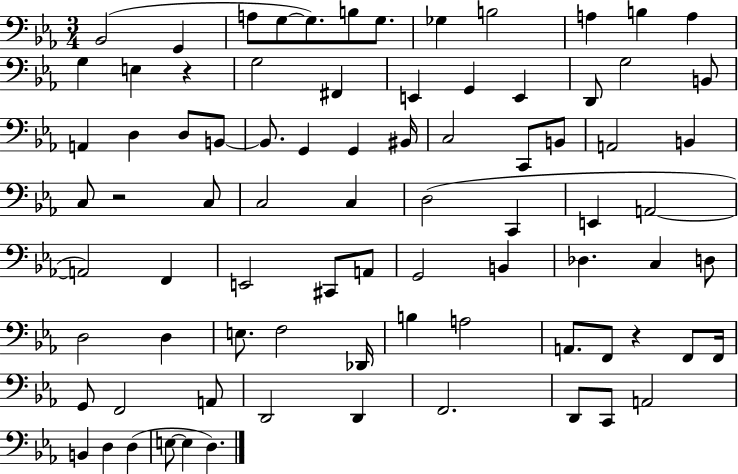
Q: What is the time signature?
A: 3/4